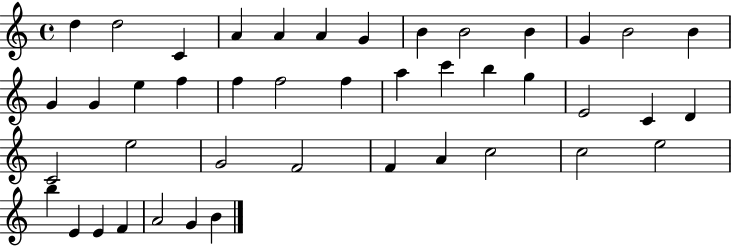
{
  \clef treble
  \time 4/4
  \defaultTimeSignature
  \key c \major
  d''4 d''2 c'4 | a'4 a'4 a'4 g'4 | b'4 b'2 b'4 | g'4 b'2 b'4 | \break g'4 g'4 e''4 f''4 | f''4 f''2 f''4 | a''4 c'''4 b''4 g''4 | e'2 c'4 d'4 | \break c'2 e''2 | g'2 f'2 | f'4 a'4 c''2 | c''2 e''2 | \break b''4 e'4 e'4 f'4 | a'2 g'4 b'4 | \bar "|."
}